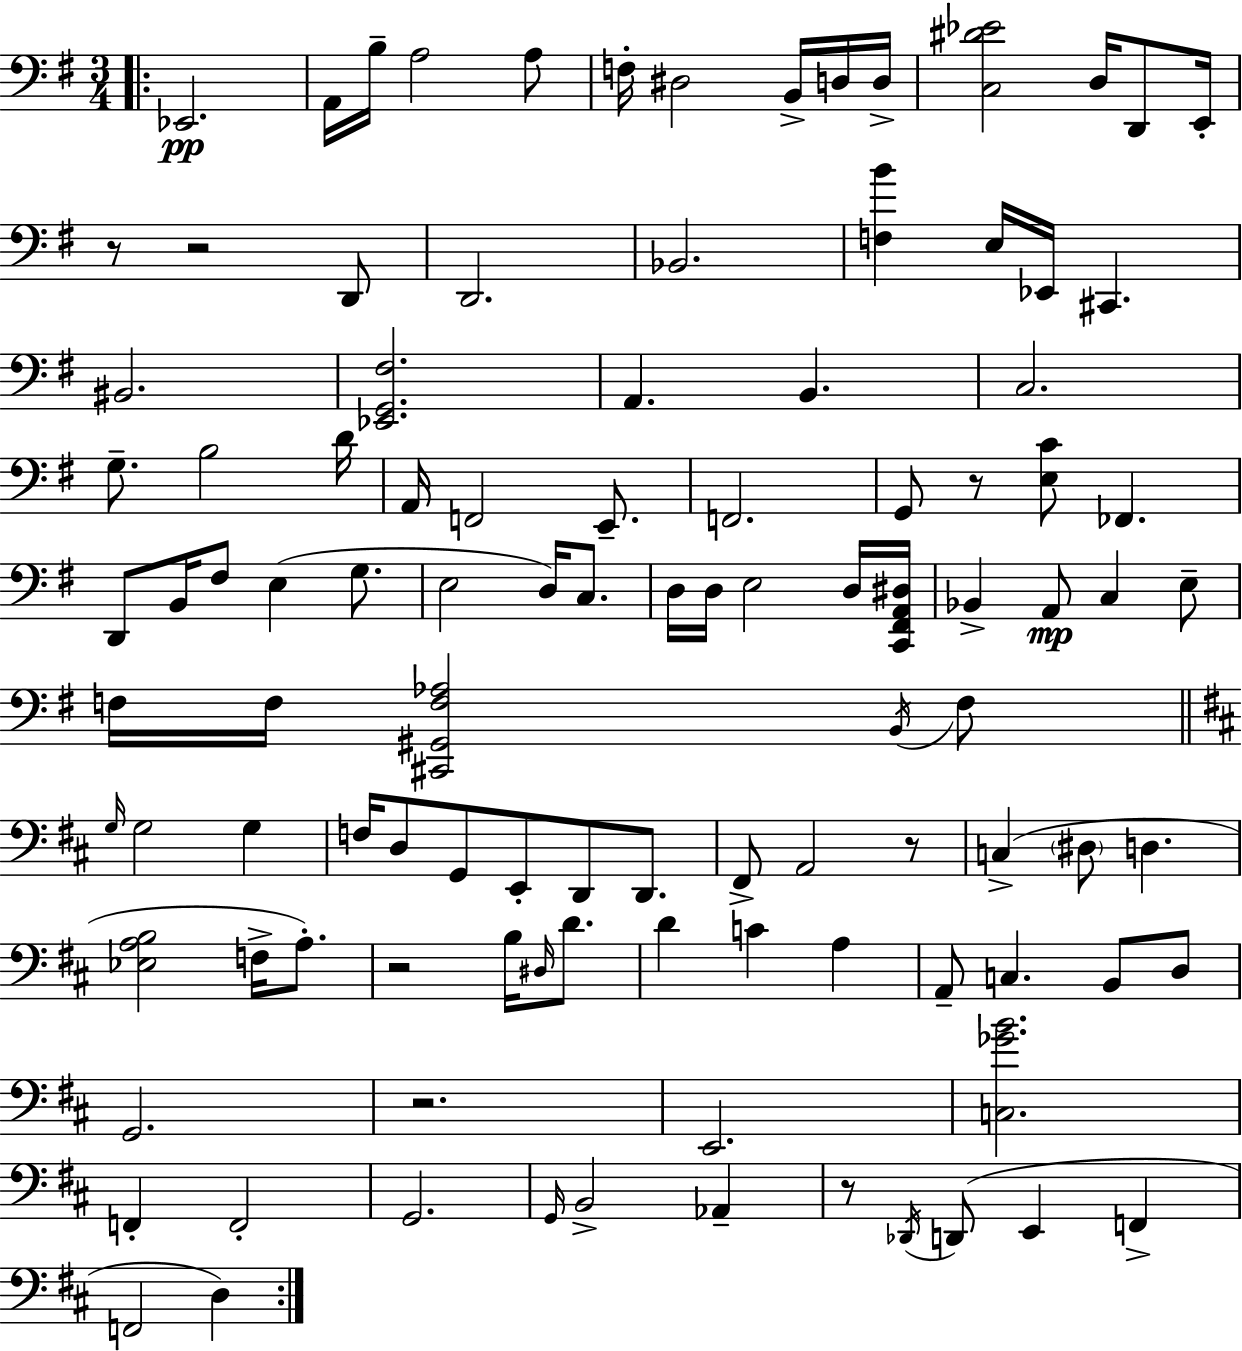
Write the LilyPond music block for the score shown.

{
  \clef bass
  \numericTimeSignature
  \time 3/4
  \key g \major
  \repeat volta 2 { \bar ".|:" ees,2.\pp | a,16 b16-- a2 a8 | f16-. dis2 b,16-> d16 d16-> | <c dis' ees'>2 d16 d,8 e,16-. | \break r8 r2 d,8 | d,2. | bes,2. | <f b'>4 e16 ees,16 cis,4. | \break bis,2. | <ees, g, fis>2. | a,4. b,4. | c2. | \break g8.-- b2 d'16 | a,16 f,2 e,8.-- | f,2. | g,8 r8 <e c'>8 fes,4. | \break d,8 b,16 fis8 e4( g8. | e2 d16) c8. | d16 d16 e2 d16 <c, fis, a, dis>16 | bes,4-> a,8\mp c4 e8-- | \break f16 f16 <cis, gis, f aes>2 \acciaccatura { b,16 } f8 | \bar "||" \break \key d \major \grace { g16 } g2 g4 | f16 d8 g,8 e,8-. d,8 d,8. | fis,8-> a,2 r8 | c4->( \parenthesize dis8 d4. | \break <ees a b>2 f16-> a8.-.) | r2 b16 \grace { dis16 } d'8. | d'4 c'4 a4 | a,8-- c4. b,8 d8 | \break g,2. | r2. | e,2. | <c ges' b'>2. | \break f,4-. f,2-. | g,2. | \grace { g,16 } b,2-> aes,4-- | r8 \acciaccatura { des,16 }( d,8 e,4 f,4-> | \break f,2 d4) | }
}